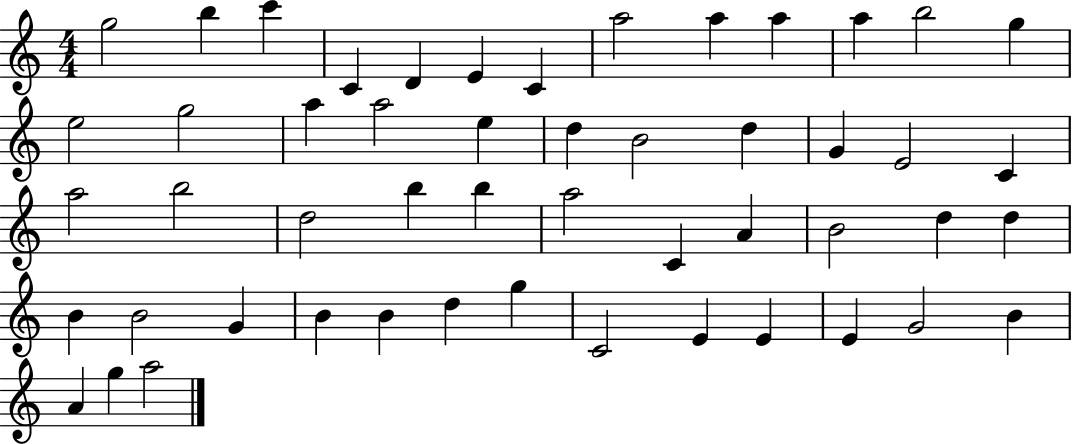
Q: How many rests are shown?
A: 0